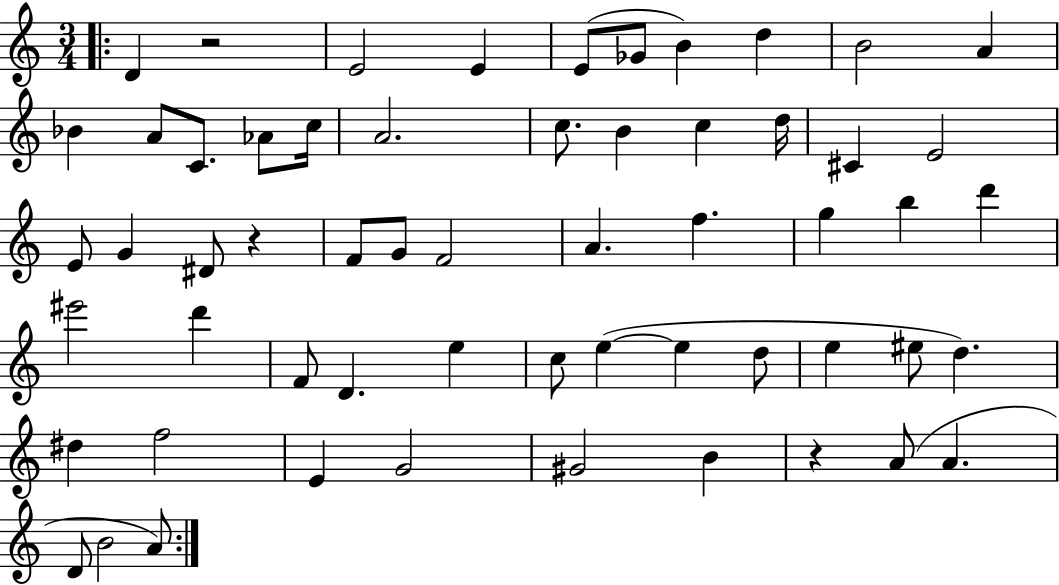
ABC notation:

X:1
T:
M:3/4
L:1/8
K:C
|: D2 z4 | E4 E2 | (E _G B2) d2 | B4 A2 |
_B2 A C3/2 _A c/2 | A6 | c3/2 B2 c2 d/2 | ^C2 E4 |
E G2 ^D z2 | F G F4 | A3 f3 | g2 b2 d'2 |
^e'4 d'2 | F D3 e2 | c (e2- e2 d | e2 ^e d3) |
^d2 f4 | E2 G4 | ^G4 B2 | z2 (A A3 |
D B4 A) :|